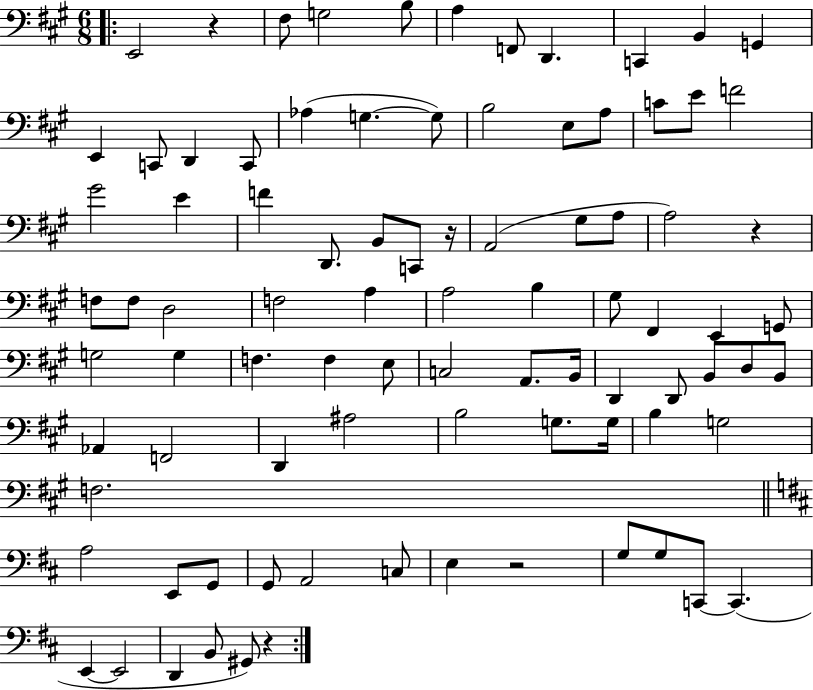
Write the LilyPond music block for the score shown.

{
  \clef bass
  \numericTimeSignature
  \time 6/8
  \key a \major
  \repeat volta 2 { \bar ".|:" e,2 r4 | fis8 g2 b8 | a4 f,8 d,4. | c,4 b,4 g,4 | \break e,4 c,8 d,4 c,8 | aes4( g4.~ g8) | b2 e8 a8 | c'8 e'8 f'2 | \break gis'2 e'4 | f'4 d,8. b,8 c,8 r16 | a,2( gis8 a8 | a2) r4 | \break f8 f8 d2 | f2 a4 | a2 b4 | gis8 fis,4 e,4 g,8 | \break g2 g4 | f4. f4 e8 | c2 a,8. b,16 | d,4 d,8 b,8 d8 b,8 | \break aes,4 f,2 | d,4 ais2 | b2 g8. g16 | b4 g2 | \break f2. | \bar "||" \break \key d \major a2 e,8 g,8 | g,8 a,2 c8 | e4 r2 | g8 g8 c,8~ c,4.( | \break e,4~ e,2 | d,4 b,8 gis,8) r4 | }
}